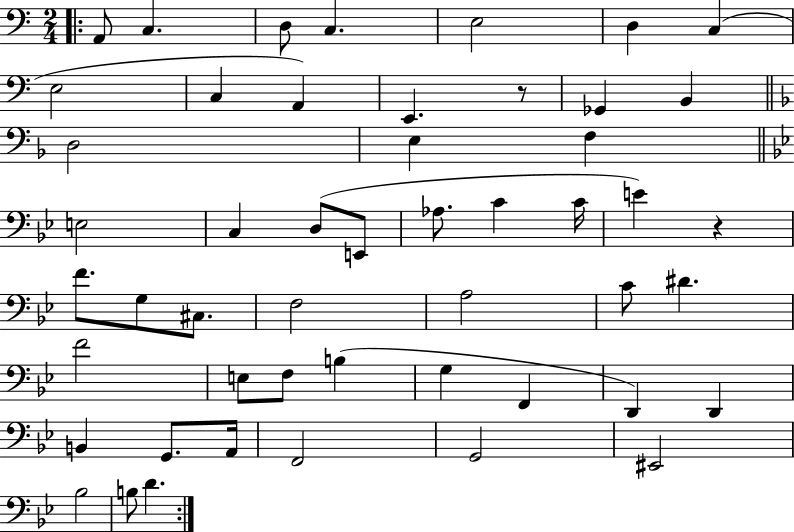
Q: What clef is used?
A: bass